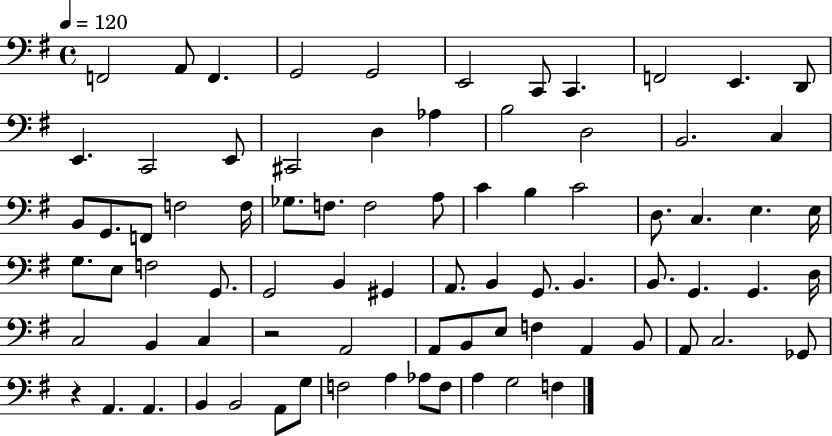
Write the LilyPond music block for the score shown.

{
  \clef bass
  \time 4/4
  \defaultTimeSignature
  \key g \major
  \tempo 4 = 120
  f,2 a,8 f,4. | g,2 g,2 | e,2 c,8 c,4. | f,2 e,4. d,8 | \break e,4. c,2 e,8 | cis,2 d4 aes4 | b2 d2 | b,2. c4 | \break b,8 g,8. f,8 f2 f16 | ges8. f8. f2 a8 | c'4 b4 c'2 | d8. c4. e4. e16 | \break g8. e8 f2 g,8. | g,2 b,4 gis,4 | a,8. b,4 g,8. b,4. | b,8. g,4. g,4. d16 | \break c2 b,4 c4 | r2 a,2 | a,8 b,8 e8 f4 a,4 b,8 | a,8 c2. ges,8 | \break r4 a,4. a,4. | b,4 b,2 a,8 g8 | f2 a4 aes8 f8 | a4 g2 f4 | \break \bar "|."
}